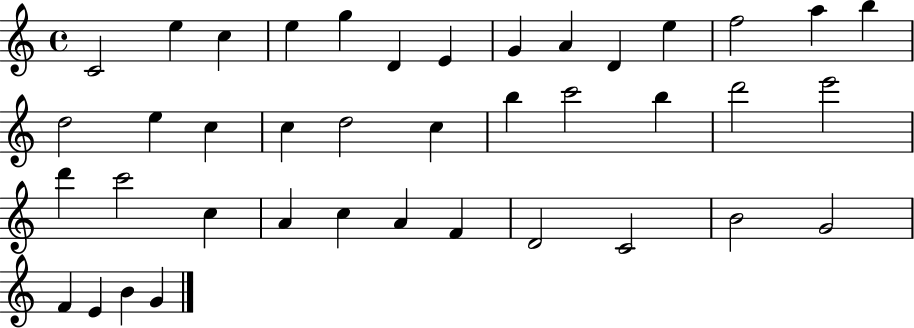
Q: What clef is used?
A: treble